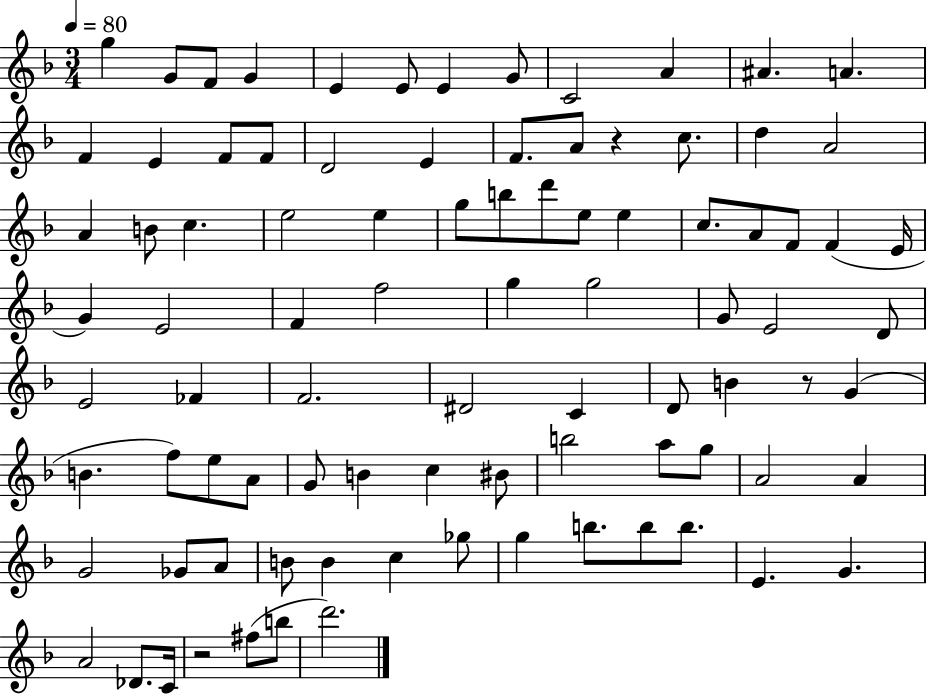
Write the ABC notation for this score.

X:1
T:
M:3/4
L:1/8
Q:1/4=80
K:F
g2 G F G2 | E2 E E2 G | C4 A2 | ^A3 =A3 |
F2 E2 F F | D4 E2 | F3/2 A z2 c3/2 | d2 A4 |
A2 =B c3 | e4 e2 | g =b d' e e2 | c3/2 A F (F2 E/2 |
G2) E4 | F2 f4 | g2 g4 | G E4 D |
E4 _F2 | F6 | ^D4 C2 | D =B2 z (G2 |
=B3 f) e A | G =B2 c2 ^B | =b4 a g | A4 A2 |
G4 _G A | =B =B2 c2 _g | g2 =b3/2 =b =b3/2 | E3 G3 |
A4 _D3/2 C/2 | z4 (^f =b | d'6) |]